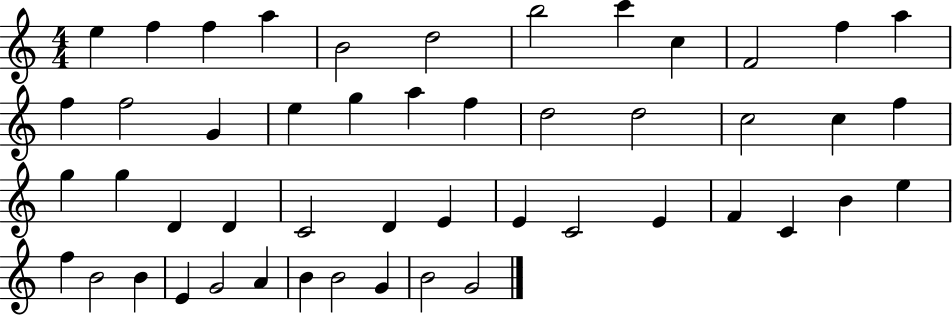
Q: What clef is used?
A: treble